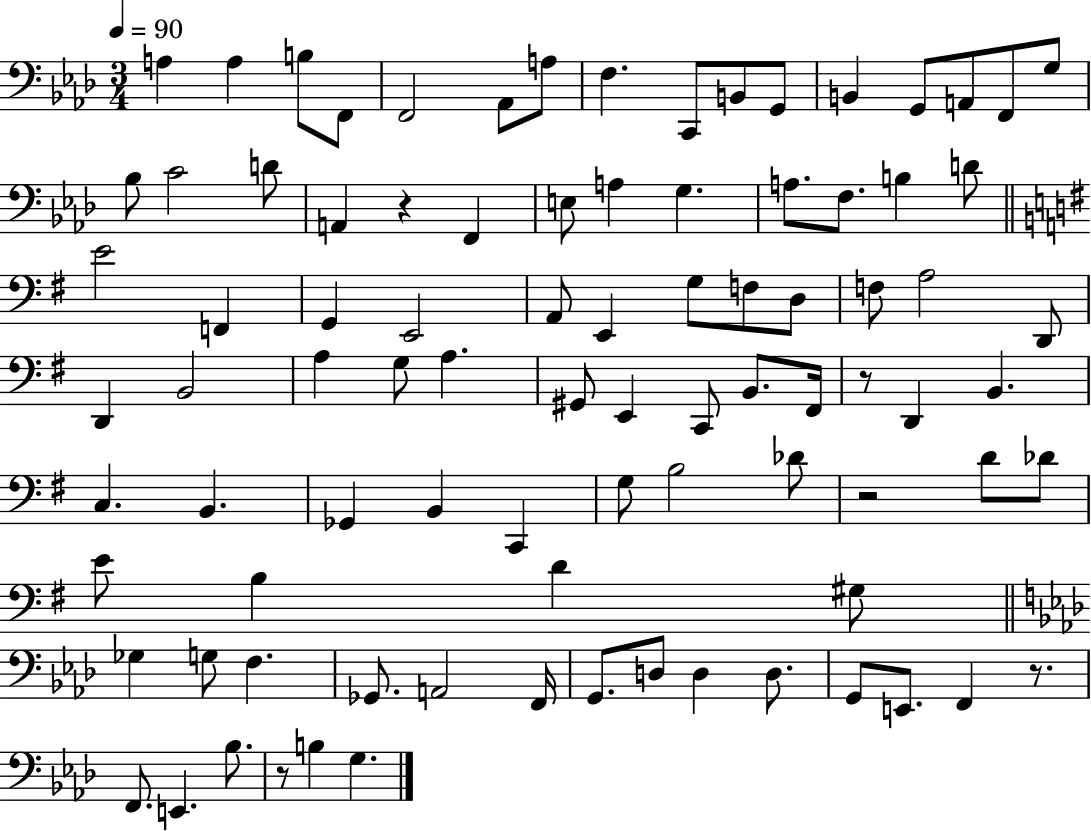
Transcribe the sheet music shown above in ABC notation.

X:1
T:
M:3/4
L:1/8
Q:1/4=90
K:Ab clef=bass
=A,2 =A,2 =B, F,, | F,,4 A,, =A, | F,3 C,, =B,, G,, | =B,,2 G,, =A,, F,, G, |
B, C4 =D | =A,,2 z2 F,,2 | =E, =A,2 G,3 | =A,3/2 F,3/2 =B,2 =D ||
K:G clef=bass
E4 =F,,2 | G,,2 E,,4 | A,, E,,2 G, =F, D, | =F, A,4 D,, |
D,,2 B,,4 | A,2 G, A,3 | ^G,, E,,2 C,, B,,3/2 F,,/2 | z D,,2 B,,3 |
C,3 B,,3 | _G,,2 B,,2 C,,2 | G, B,4 _D | z4 D _D |
E B,2 D2 ^G, ||
K:Ab clef=bass
_G,2 =G, F,3 | _G,,3/2 =A,,4 F,,/2 | G,,3/2 =D, =D,2 =D,3/2 | G,, =E,,3/2 F,,2 z3/2 |
F,,3/2 =E,,3 B,3/2 | z =B,2 G,3 |]